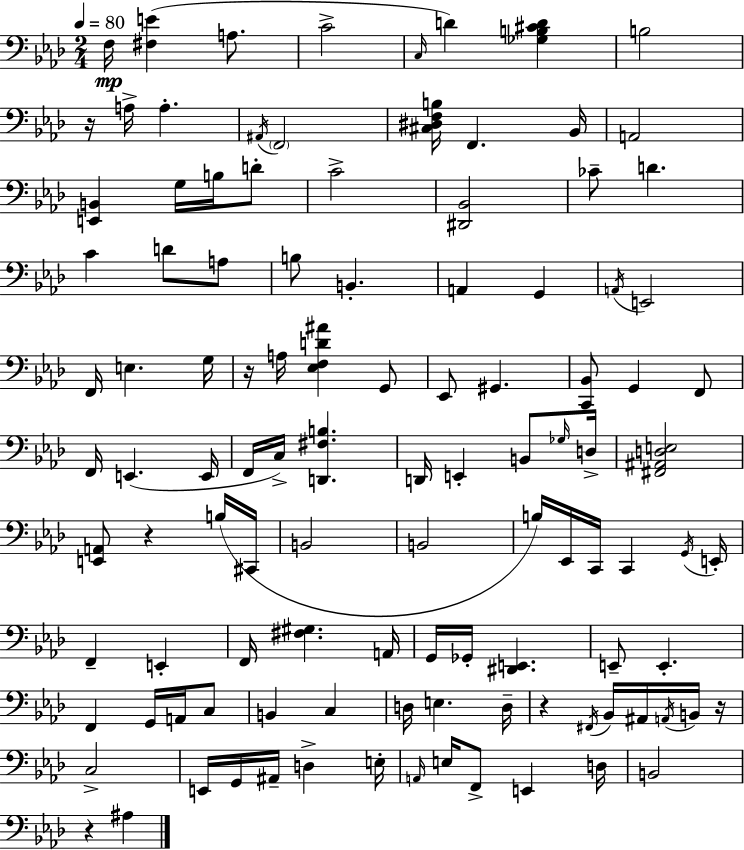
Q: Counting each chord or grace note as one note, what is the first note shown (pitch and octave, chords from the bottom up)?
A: F3